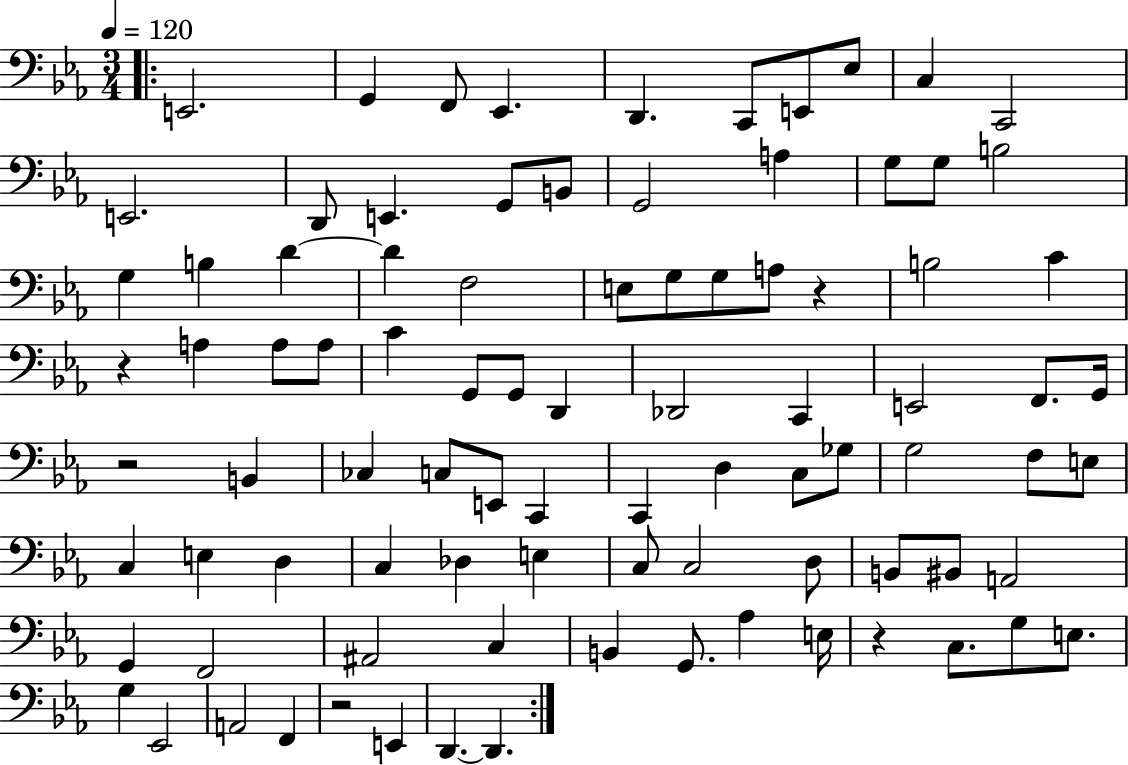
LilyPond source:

{
  \clef bass
  \numericTimeSignature
  \time 3/4
  \key ees \major
  \tempo 4 = 120
  \repeat volta 2 { \bar ".|:" e,2. | g,4 f,8 ees,4. | d,4. c,8 e,8 ees8 | c4 c,2 | \break e,2. | d,8 e,4. g,8 b,8 | g,2 a4 | g8 g8 b2 | \break g4 b4 d'4~ | d'4 f2 | e8 g8 g8 a8 r4 | b2 c'4 | \break r4 a4 a8 a8 | c'4 g,8 g,8 d,4 | des,2 c,4 | e,2 f,8. g,16 | \break r2 b,4 | ces4 c8 e,8 c,4 | c,4 d4 c8 ges8 | g2 f8 e8 | \break c4 e4 d4 | c4 des4 e4 | c8 c2 d8 | b,8 bis,8 a,2 | \break g,4 f,2 | ais,2 c4 | b,4 g,8. aes4 e16 | r4 c8. g8 e8. | \break g4 ees,2 | a,2 f,4 | r2 e,4 | d,4.~ d,4. | \break }
}